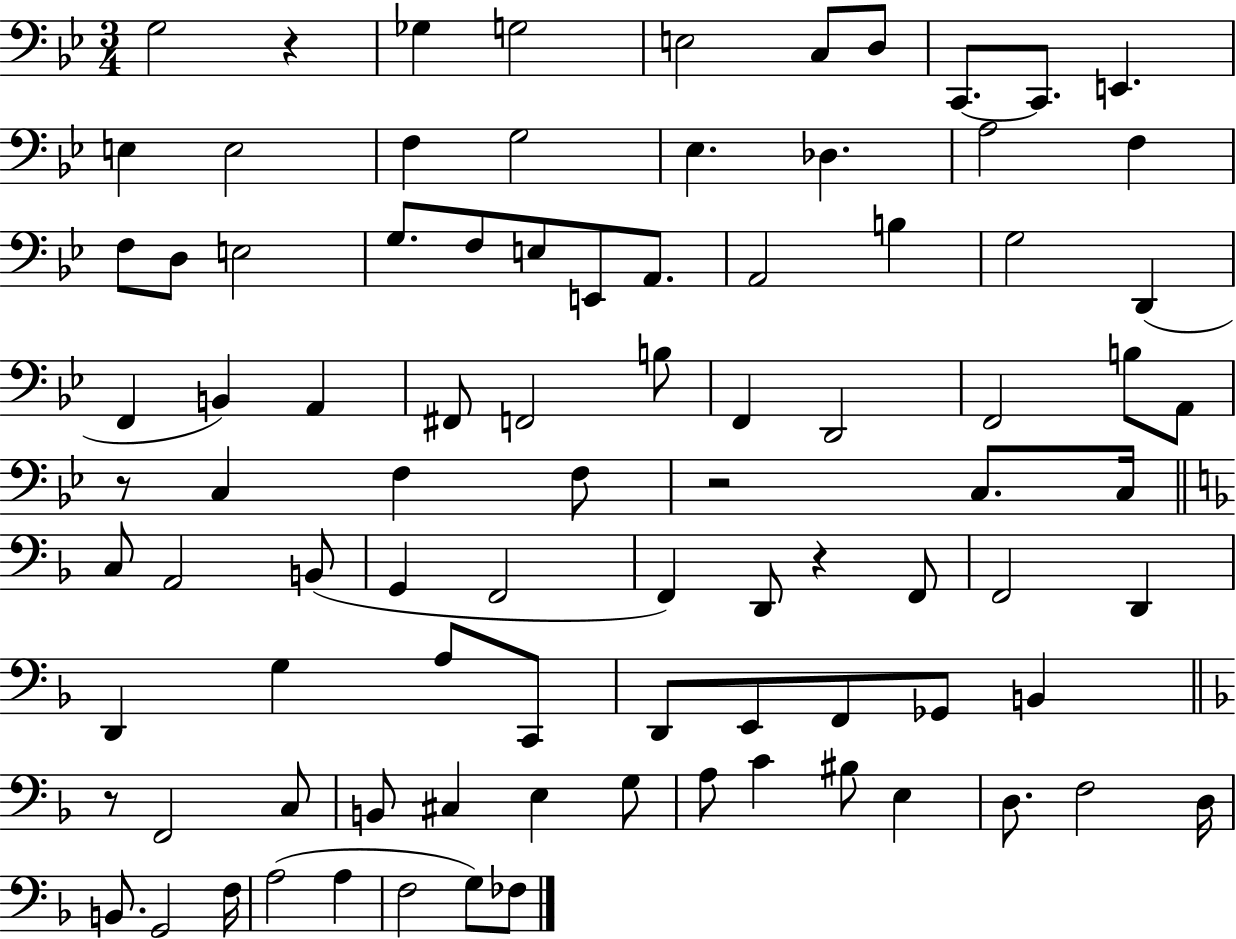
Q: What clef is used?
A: bass